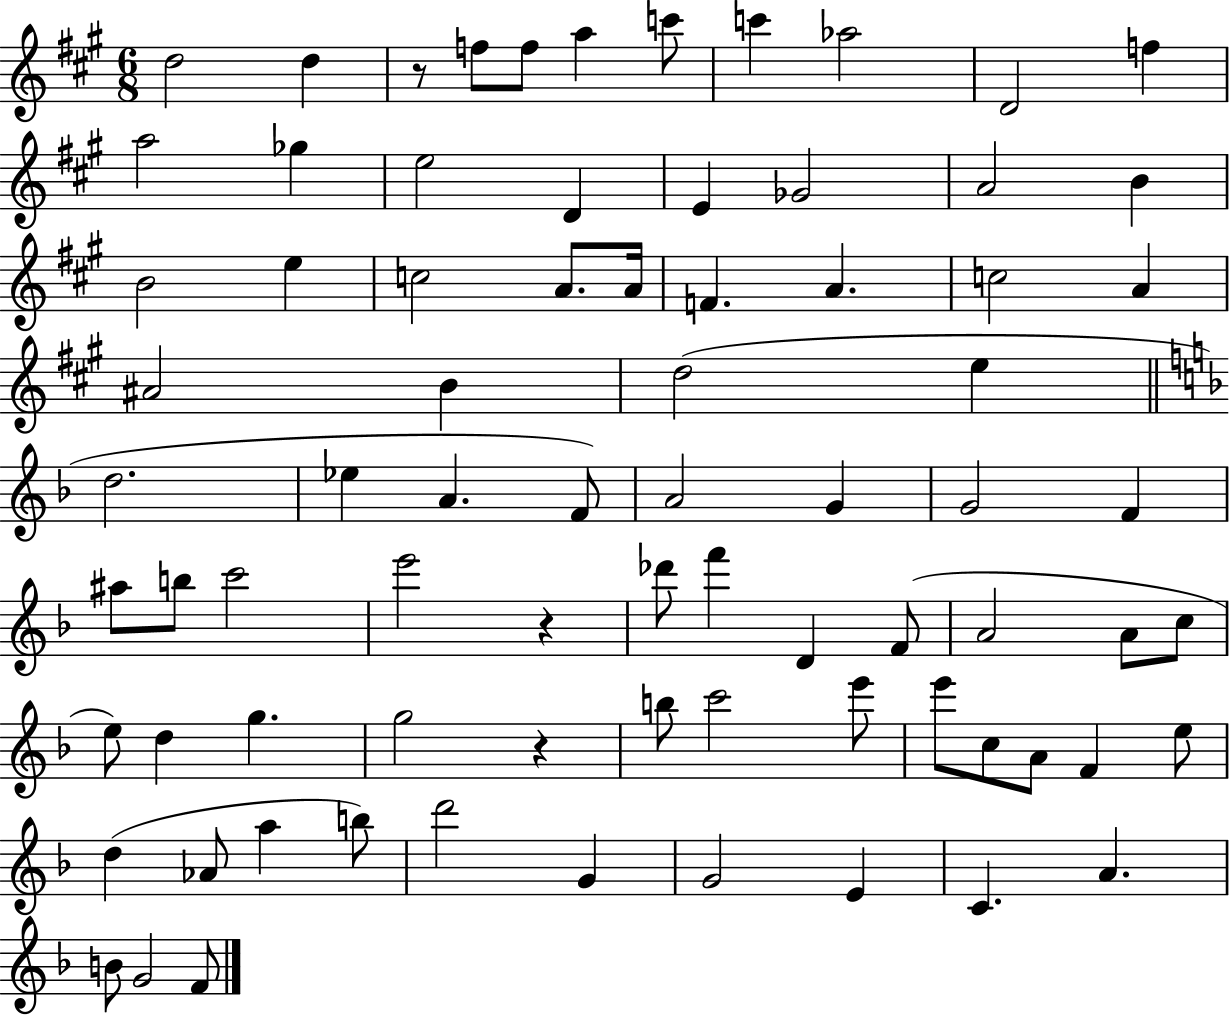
D5/h D5/q R/e F5/e F5/e A5/q C6/e C6/q Ab5/h D4/h F5/q A5/h Gb5/q E5/h D4/q E4/q Gb4/h A4/h B4/q B4/h E5/q C5/h A4/e. A4/s F4/q. A4/q. C5/h A4/q A#4/h B4/q D5/h E5/q D5/h. Eb5/q A4/q. F4/e A4/h G4/q G4/h F4/q A#5/e B5/e C6/h E6/h R/q Db6/e F6/q D4/q F4/e A4/h A4/e C5/e E5/e D5/q G5/q. G5/h R/q B5/e C6/h E6/e E6/e C5/e A4/e F4/q E5/e D5/q Ab4/e A5/q B5/e D6/h G4/q G4/h E4/q C4/q. A4/q. B4/e G4/h F4/e